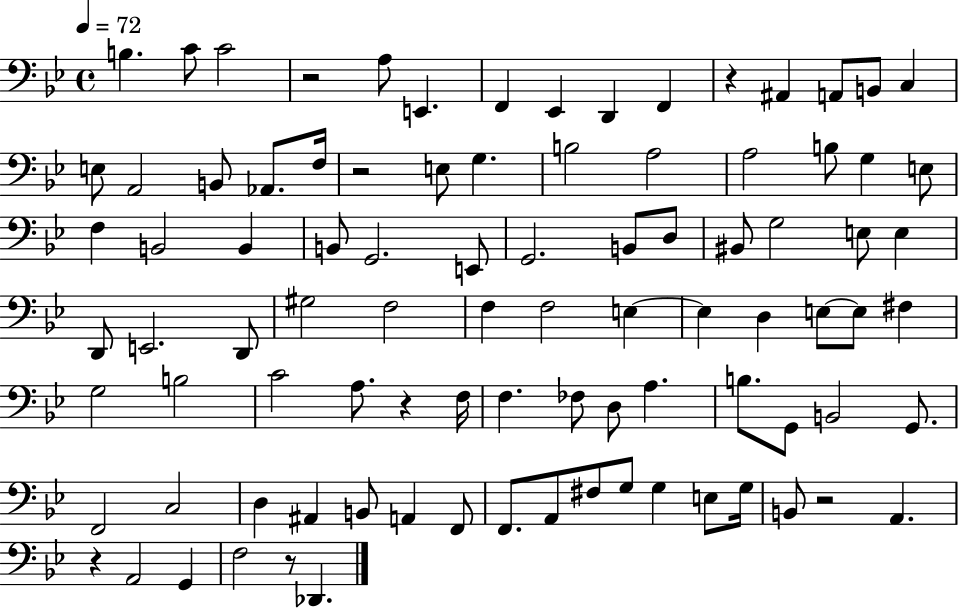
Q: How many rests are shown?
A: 7